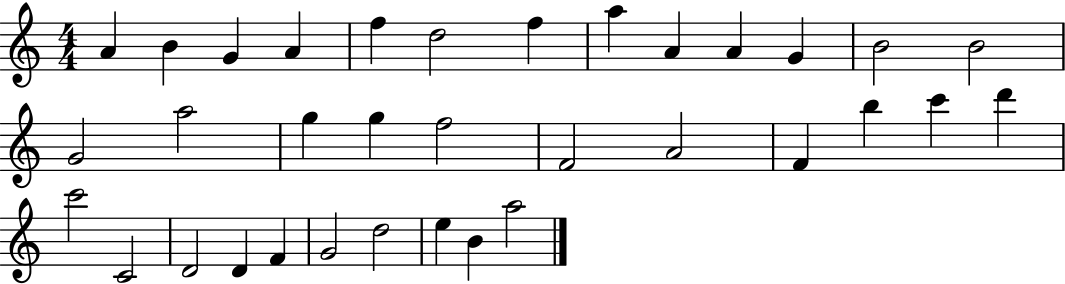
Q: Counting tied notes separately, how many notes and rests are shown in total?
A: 34